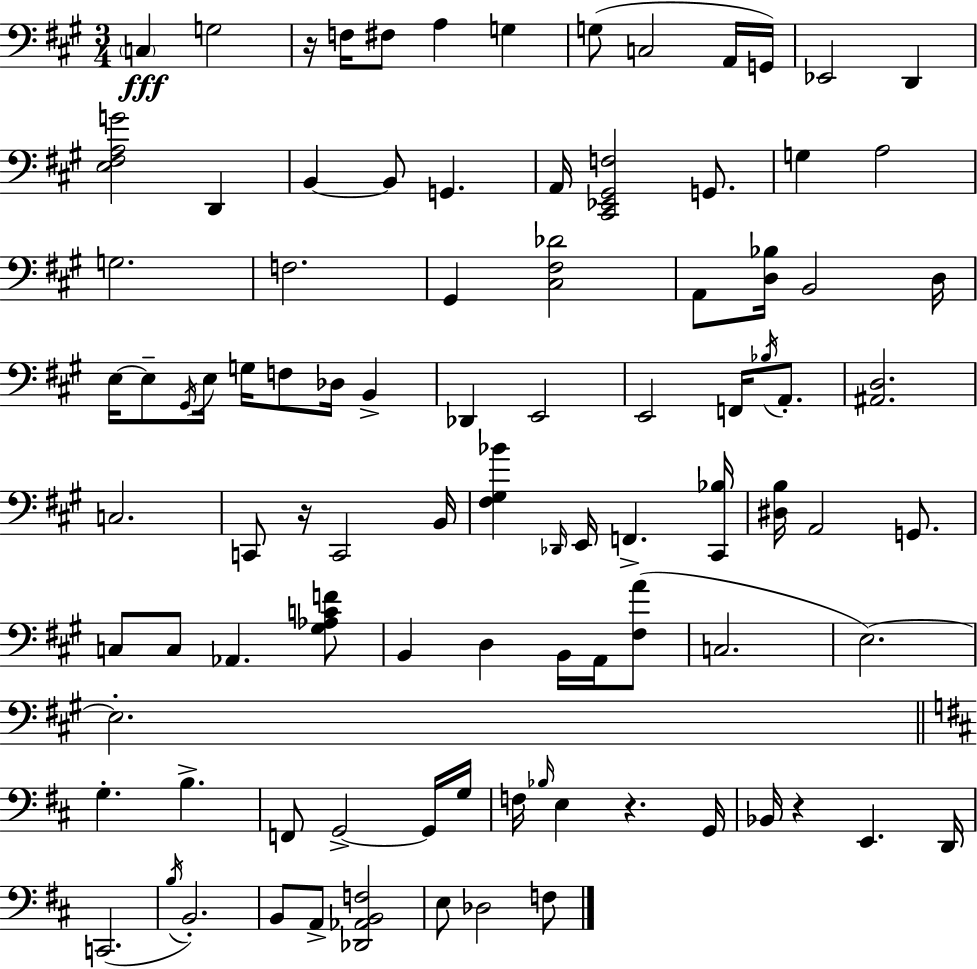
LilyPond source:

{
  \clef bass
  \numericTimeSignature
  \time 3/4
  \key a \major
  \parenthesize c4\fff g2 | r16 f16 fis8 a4 g4 | g8( c2 a,16 g,16) | ees,2 d,4 | \break <e fis a g'>2 d,4 | b,4~ b,8 g,4. | a,16 <cis, ees, gis, f>2 g,8. | g4 a2 | \break g2. | f2. | gis,4 <cis fis des'>2 | a,8 <d bes>16 b,2 d16 | \break e16~ e8-- \acciaccatura { gis,16 } e16 g16 f8 des16 b,4-> | des,4 e,2 | e,2 f,16 \acciaccatura { bes16 } a,8.-. | <ais, d>2. | \break c2. | c,8 r16 c,2 b,16 | <fis gis bes'>4 \grace { des,16 } e,16 f,4.-> <cis, bes>16 | <dis b>16 a,2 g,8. | \break c8 c8 aes,4. <gis aes c' f'>8 | b,4 d4 b,16 a,16 <fis a'>8( | c2. | e2.~) | \break e2.-. | \bar "||" \break \key b \minor g4.-. b4.-> | f,8 g,2->~ g,16 g16 | f16 \grace { bes16 } e4 r4. g,16 | bes,16 r4 e,4. d,16 | \break c,2.( | \acciaccatura { b16 } b,2.-.) | b,8 a,8-> <des, aes, b, f>2 | e8 des2 f8 | \break \bar "|."
}